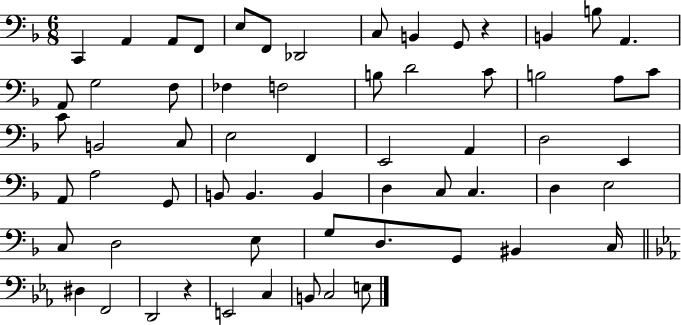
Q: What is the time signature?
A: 6/8